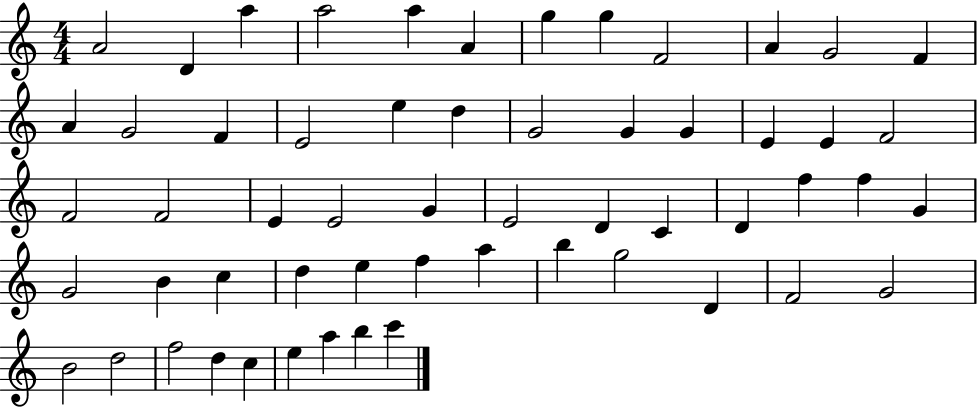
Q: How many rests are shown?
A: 0